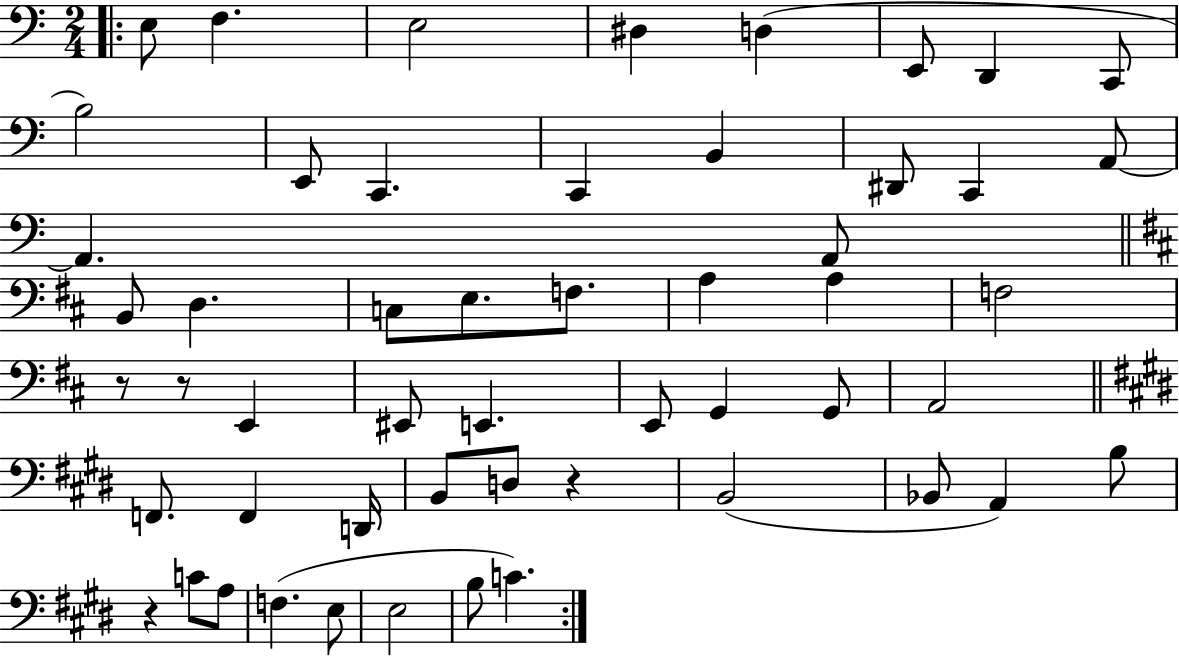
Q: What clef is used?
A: bass